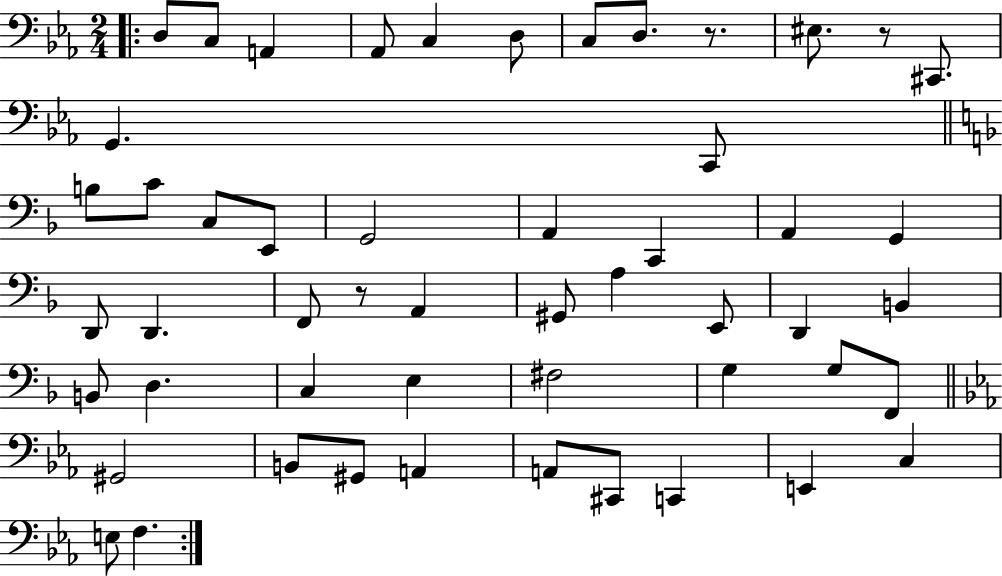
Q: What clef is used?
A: bass